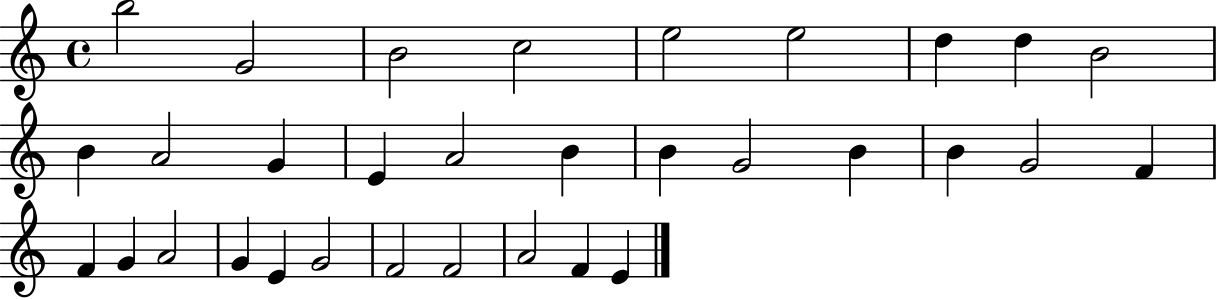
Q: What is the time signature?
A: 4/4